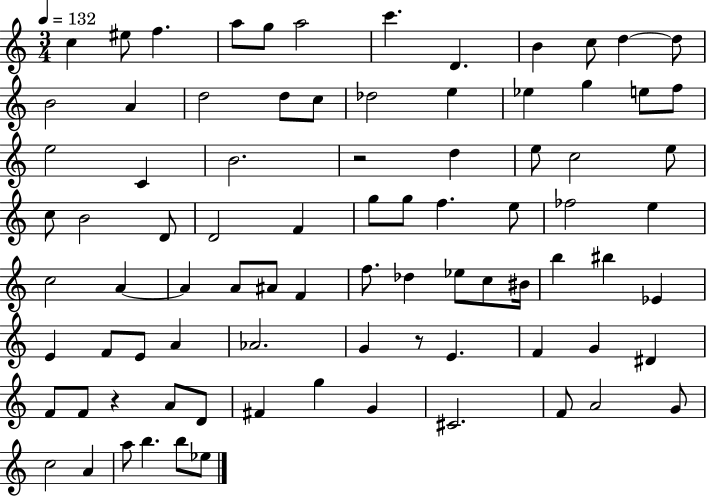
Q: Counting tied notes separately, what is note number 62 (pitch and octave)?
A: E4